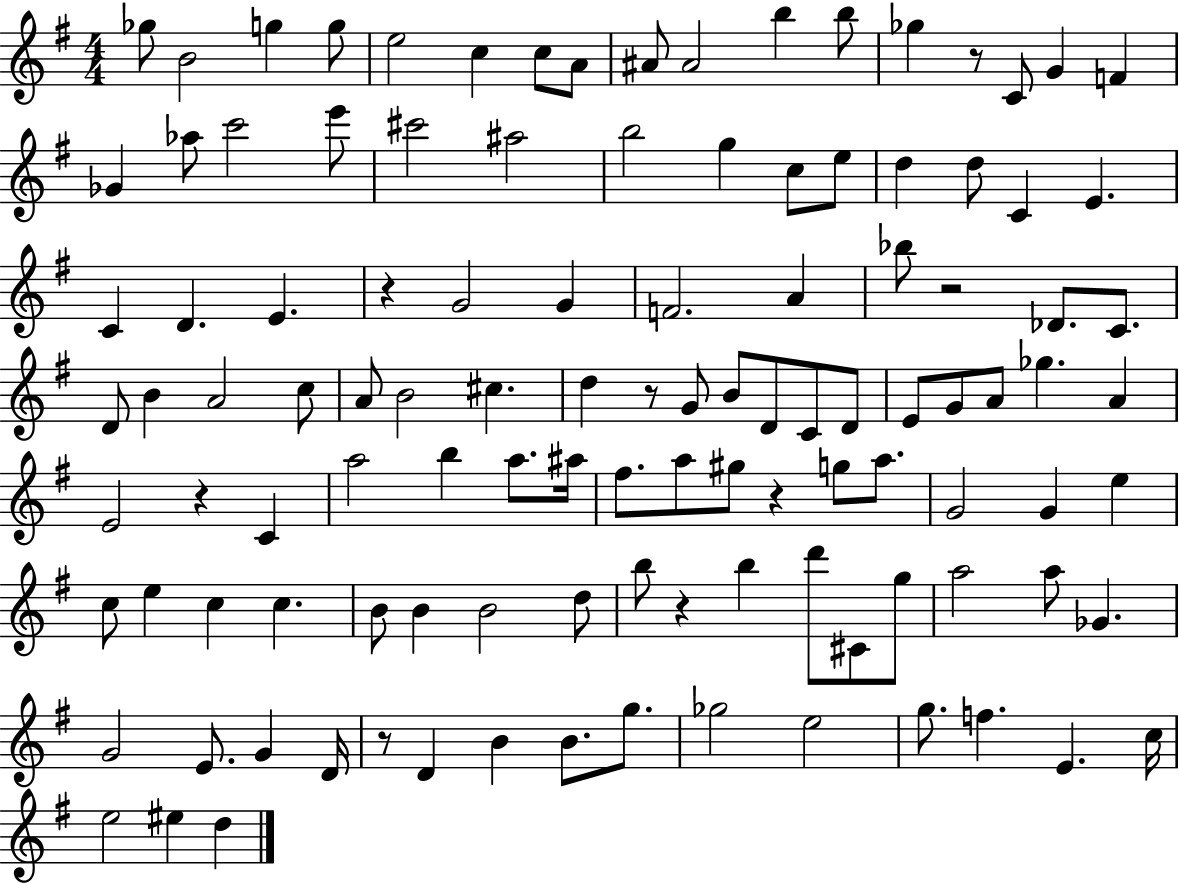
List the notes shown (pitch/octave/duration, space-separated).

Gb5/e B4/h G5/q G5/e E5/h C5/q C5/e A4/e A#4/e A#4/h B5/q B5/e Gb5/q R/e C4/e G4/q F4/q Gb4/q Ab5/e C6/h E6/e C#6/h A#5/h B5/h G5/q C5/e E5/e D5/q D5/e C4/q E4/q. C4/q D4/q. E4/q. R/q G4/h G4/q F4/h. A4/q Bb5/e R/h Db4/e. C4/e. D4/e B4/q A4/h C5/e A4/e B4/h C#5/q. D5/q R/e G4/e B4/e D4/e C4/e D4/e E4/e G4/e A4/e Gb5/q. A4/q E4/h R/q C4/q A5/h B5/q A5/e. A#5/s F#5/e. A5/e G#5/e R/q G5/e A5/e. G4/h G4/q E5/q C5/e E5/q C5/q C5/q. B4/e B4/q B4/h D5/e B5/e R/q B5/q D6/e C#4/e G5/e A5/h A5/e Gb4/q. G4/h E4/e. G4/q D4/s R/e D4/q B4/q B4/e. G5/e. Gb5/h E5/h G5/e. F5/q. E4/q. C5/s E5/h E#5/q D5/q